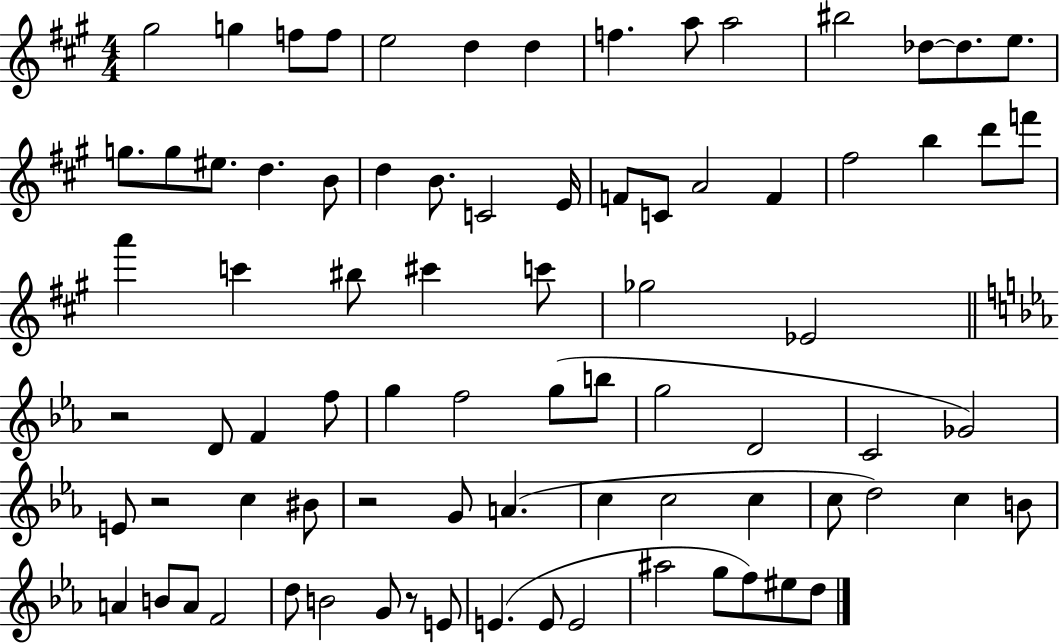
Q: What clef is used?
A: treble